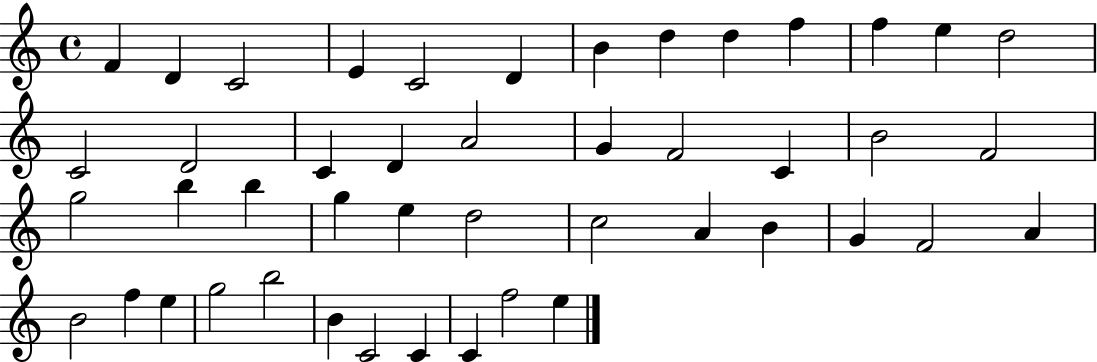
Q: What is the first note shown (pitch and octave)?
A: F4